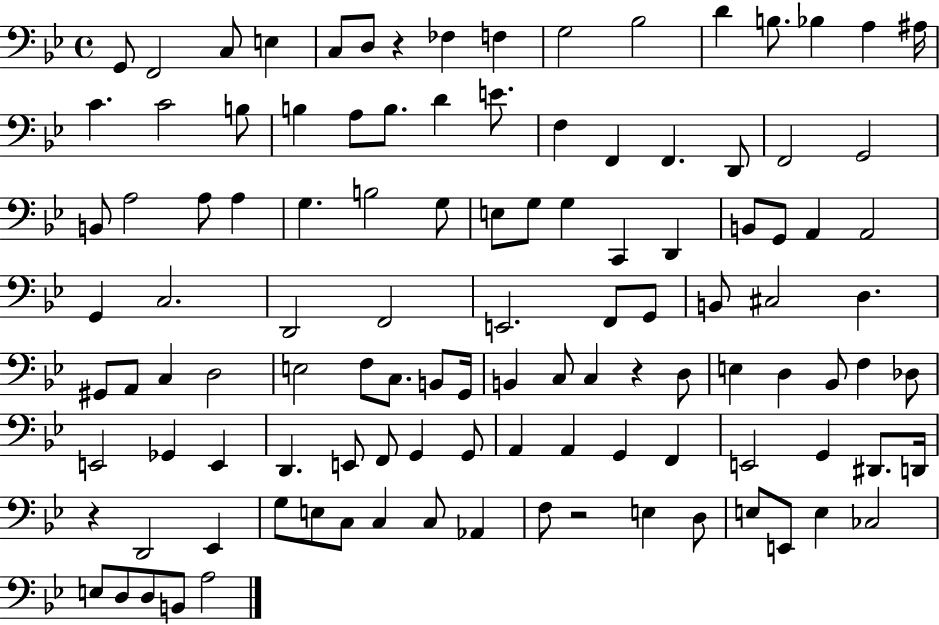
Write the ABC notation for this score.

X:1
T:
M:C
L:1/8
K:Bb clef=bass
G,, F,,4 C, =E,2 | C, D, z2 _F,2 =F,2 | G,4 B,4 | D2 =B,3/2 _B,2 A,2 ^A,/2 |
C3 C4 =B, | =B,2 A, =B,3/2 D2 =E3/2 | F,2 F,,2 F,,3 D,, | F,,4 G,,4 |
=B,, A,4 A, A,2 | G,3 =B,4 G, | =E, G, G,2 C,,2 D,,2 | =B,, G,, A,,2 A,,4 |
G,,2 C,6 | D,,4 F,,4 | =E,,6 F,, G,, | =B,, ^C,4 D,3 |
^G,, A,, C,2 D,4 | =E,4 F, C,3/2 =B,, G,,/2 | =B,,2 C, C,2 z2 D, | =E,2 D,2 B,, F,2 _D, |
=E,,4 _G,,2 =E,,2 | D,,3 =E,, F,, G,,2 G,, | A,,2 A,,2 G,,2 F,,2 | =E,,4 G,,2 ^D,,3/2 =D,,/2 |
z2 D,,4 E,,2 | G, =E, C, C,2 C, _A,,2 | F, z4 =E,2 D, | =E, =E,, =E,2 _C,4 |
=E, D, D, =B,, A,4 |]